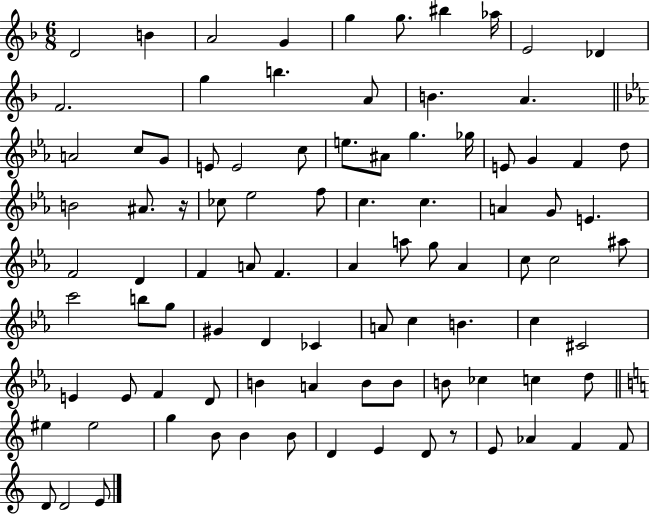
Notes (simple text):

D4/h B4/q A4/h G4/q G5/q G5/e. B#5/q Ab5/s E4/h Db4/q F4/h. G5/q B5/q. A4/e B4/q. A4/q. A4/h C5/e G4/e E4/e E4/h C5/e E5/e. A#4/e G5/q. Gb5/s E4/e G4/q F4/q D5/e B4/h A#4/e. R/s Cb5/e Eb5/h F5/e C5/q. C5/q. A4/q G4/e E4/q. F4/h D4/q F4/q A4/e F4/q. Ab4/q A5/e G5/e Ab4/q C5/e C5/h A#5/e C6/h B5/e G5/e G#4/q D4/q Cb4/q A4/e C5/q B4/q. C5/q C#4/h E4/q E4/e F4/q D4/e B4/q A4/q B4/e B4/e B4/e Cb5/q C5/q D5/e E#5/q E#5/h G5/q B4/e B4/q B4/e D4/q E4/q D4/e R/e E4/e Ab4/q F4/q F4/e D4/e D4/h E4/e